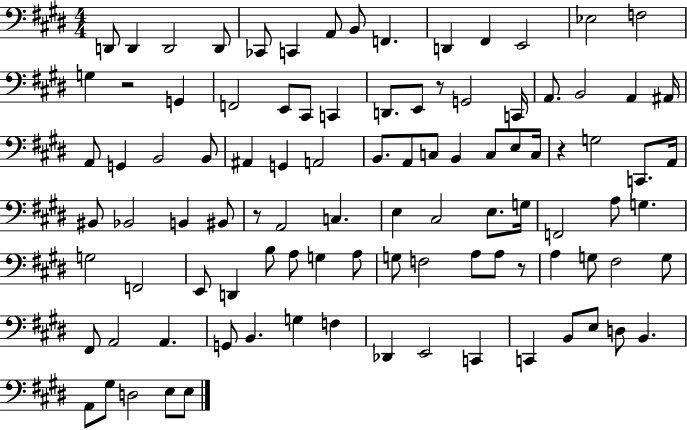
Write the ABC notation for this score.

X:1
T:
M:4/4
L:1/8
K:E clef=bass
=D,, =D,,2 =D,,4 =D,, | _C,, =C,,2 A,, B,, =F,,3 | =D,,2 F,,2 E,,4 | _E,4 =F,4 |
=G,2 z4 =G,,2 | =F,,4 E,, C,, =C,,2 | =D,,3/2 E,, z =G,,4 =C,,/2 | A,,3/2 B,,4 A,,2 ^A,,/2 |
A,, =G,,2 B,,4 B,, | ^A,,2 =G,,2 =A,,4 | B,,3/2 A,, =C, B,,2 =C, E, =C,/2 | z2 =G,4 =C,,3/2 A,,/2 |
^B,, _B,,4 =B,,2 ^B,, | z A,,4 =C,3 | E,2 C,4 E,3/2 =G,/2 | =F,,4 A, =G,3 |
=G,4 =F,,4 | E,, =D,,2 B, A, =G,2 A, | =G, =F,4 A, A, z | A,2 =G, F,4 =G, |
F,, A,,4 A,,3 | =G,, B,,3 =G,2 =F,2 | _D,,2 E,,4 =C,,2 | =C,,2 B,, E, =D, B,,3 |
A,, G, =D,4 E, E, |]